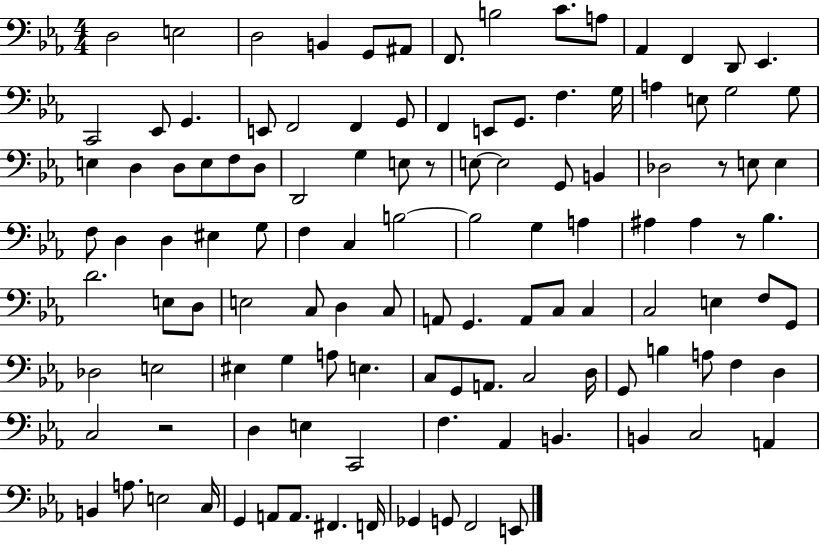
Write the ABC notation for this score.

X:1
T:
M:4/4
L:1/8
K:Eb clef=bass
D,4 =E,4 | D,4 =B,,2 G,, ^A,, | F,,3/2 =B,4 C3/2 =A, | A,,2 F,,2 D,, E,,3 |
C,,4 E,, G,,3 | =E,, F,,4 F,,2 G,, | F,,2 =E,, G,,3/2 F,3 G,/2 | =A,2 =E, G,4 G, |
=E,2 D,2 D, =E, F, D, | D,,4 G,2 =E, z | =E,- =E,4 G,, =B,,2 | _D,4 z =E, =E,2 |
F, D,2 D,2 ^E,2 G, | F,2 C,2 =B,4- | =B,4 G,2 =A,2 | ^A,2 ^A,2 z B,3 |
D6 =E, D, | =E,4 C, D,2 C, | =A,, G,,3 =A,, C, C,2 | C,4 =E,2 F, G,, |
_D,4 =E,4 | ^E,2 G,2 =A, =E,3 | C, G,, =A,,3/2 C,4 D,/2 | G,, =B,2 =A, F,2 D,2 |
C,4 z4 | D,2 =E,2 C,,4 | F,3 A,,2 =B,,3 | =B,,2 C,4 =A,,2 |
=B,,2 =A,3/2 =E,4 C,/2 | G,,2 =A,, =A,,3/2 ^F,,3 =F,,/2 | _G,,2 =G,, F,,4 =E,, |]